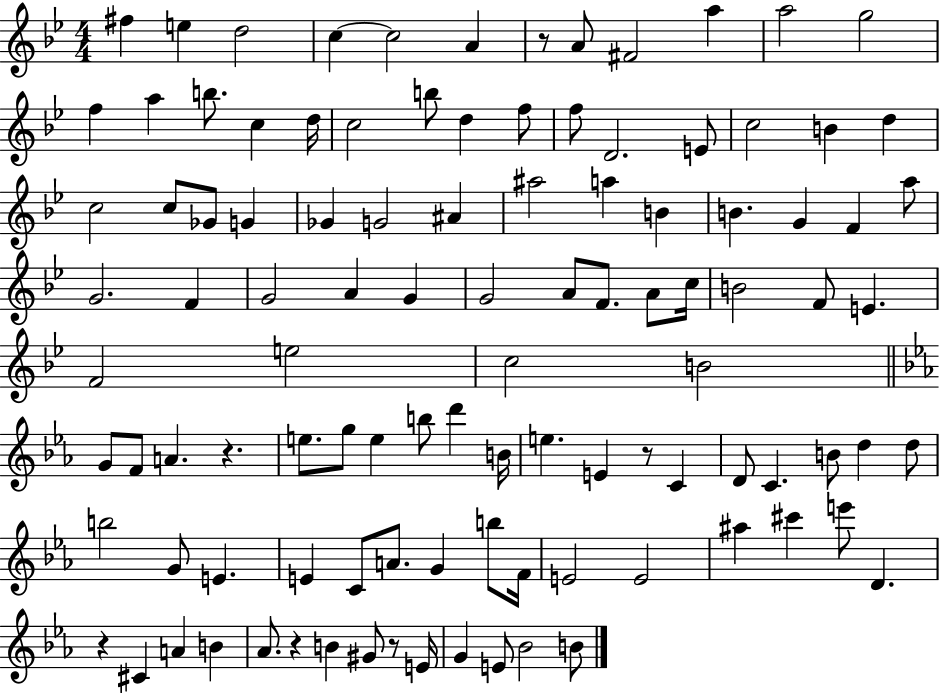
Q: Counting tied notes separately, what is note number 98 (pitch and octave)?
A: E4